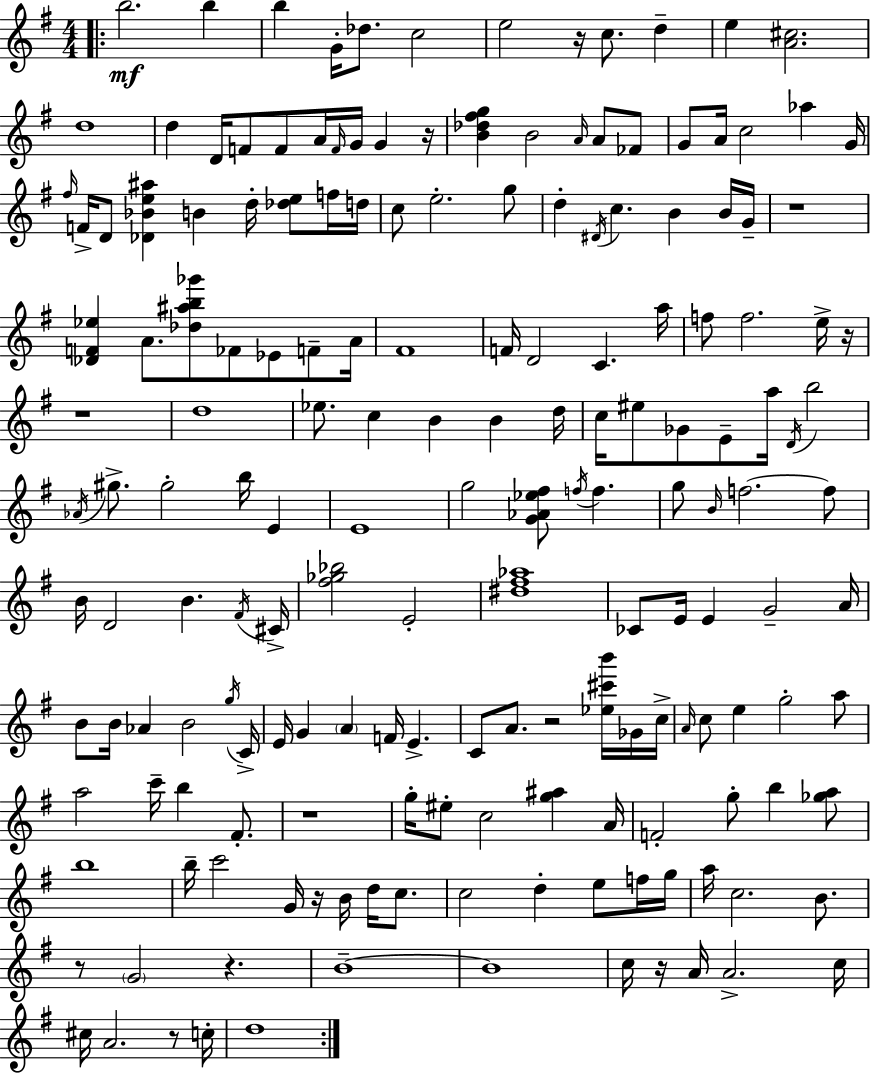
{
  \clef treble
  \numericTimeSignature
  \time 4/4
  \key g \major
  \repeat volta 2 { \bar ".|:" b''2.\mf b''4 | b''4 g'16-. des''8. c''2 | e''2 r16 c''8. d''4-- | e''4 <a' cis''>2. | \break d''1 | d''4 d'16 f'8 f'8 a'16 \grace { f'16 } g'16 g'4 r16 | <b' des'' fis'' g''>4 b'2 \grace { a'16 } a'8 fes'8 | g'8 a'16 c''2 aes''4 g'16 | \break \grace { fis''16 } f'16-> d'8 <des' bes' e'' ais''>4 b'4 d''16-. <des'' e''>8 f''16 d''16 | c''8 e''2.-. g''8 | d''4-. \acciaccatura { dis'16 } c''4. b'4 b'16 g'16-- | r1 | \break <des' f' ees''>4 a'8. <des'' ais'' b'' ges'''>8 fes'8 ees'8 f'8-- a'16 | fis'1 | f'16 d'2 c'4. a''16 | f''8 f''2. e''16-> r16 | \break r1 | d''1 | ees''8. c''4 b'4 b'4 d''16 | c''16 eis''8 ges'8 e'8-- a''16 \acciaccatura { d'16 } b''2 | \break \acciaccatura { aes'16 } gis''8.-> gis''2-. b''16 e'4 | e'1 | g''2 <g' aes' ees'' fis''>8 \acciaccatura { f''16 } f''4. | g''8 \grace { b'16 } f''2.~ f''8 | \break b'16 d'2 b'4. \acciaccatura { fis'16 } cis'16-> | <fis'' ges'' bes''>2 e'2-. | <dis'' fis'' aes''>1 | ces'8 e'16 e'4 g'2-- a'16 | \break b'8 b'16 aes'4 b'2 \acciaccatura { g''16 } c'16-> | e'16 g'4 \parenthesize a'4 f'16 e'4.-> | c'8 a'8. r2 <ees'' cis''' b'''>16 ges'16 c''16-> | \grace { a'16 } c''8 e''4 g''2-. a''8 | \break a''2 c'''16-- b''4 fis'8.-. | r1 | g''16-. eis''8-. c''2 <g'' ais''>4 a'16 | f'2-. g''8-. b''4 <ges'' a''>8 | \break b''1 | b''16-- c'''2 g'16 r16 b'16 d''16 c''8. | c''2 d''4-. e''8 f''16 g''16 | a''16 c''2. b'8. | \break r8 \parenthesize g'2 r4. | b'1--~ | b'1 | c''16 r16 a'16 a'2.-> c''16 | \break cis''16 a'2. r8 c''16-. | d''1 | }
}